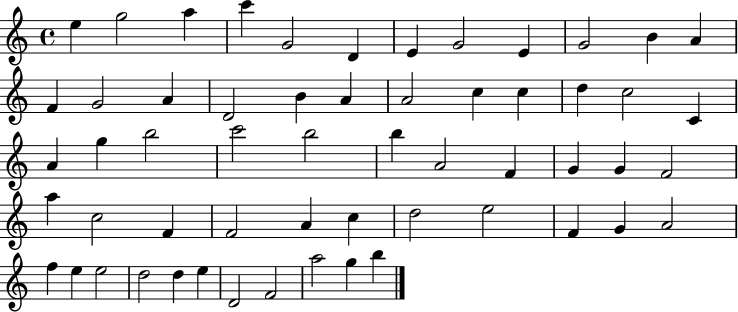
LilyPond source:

{
  \clef treble
  \time 4/4
  \defaultTimeSignature
  \key c \major
  e''4 g''2 a''4 | c'''4 g'2 d'4 | e'4 g'2 e'4 | g'2 b'4 a'4 | \break f'4 g'2 a'4 | d'2 b'4 a'4 | a'2 c''4 c''4 | d''4 c''2 c'4 | \break a'4 g''4 b''2 | c'''2 b''2 | b''4 a'2 f'4 | g'4 g'4 f'2 | \break a''4 c''2 f'4 | f'2 a'4 c''4 | d''2 e''2 | f'4 g'4 a'2 | \break f''4 e''4 e''2 | d''2 d''4 e''4 | d'2 f'2 | a''2 g''4 b''4 | \break \bar "|."
}